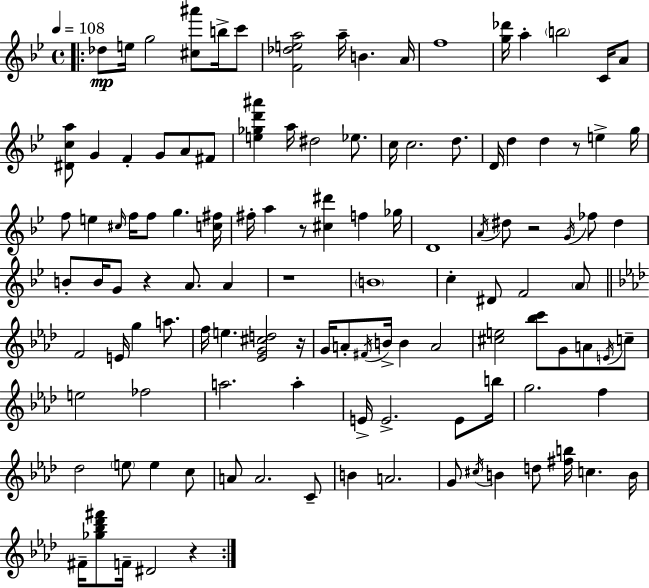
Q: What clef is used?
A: treble